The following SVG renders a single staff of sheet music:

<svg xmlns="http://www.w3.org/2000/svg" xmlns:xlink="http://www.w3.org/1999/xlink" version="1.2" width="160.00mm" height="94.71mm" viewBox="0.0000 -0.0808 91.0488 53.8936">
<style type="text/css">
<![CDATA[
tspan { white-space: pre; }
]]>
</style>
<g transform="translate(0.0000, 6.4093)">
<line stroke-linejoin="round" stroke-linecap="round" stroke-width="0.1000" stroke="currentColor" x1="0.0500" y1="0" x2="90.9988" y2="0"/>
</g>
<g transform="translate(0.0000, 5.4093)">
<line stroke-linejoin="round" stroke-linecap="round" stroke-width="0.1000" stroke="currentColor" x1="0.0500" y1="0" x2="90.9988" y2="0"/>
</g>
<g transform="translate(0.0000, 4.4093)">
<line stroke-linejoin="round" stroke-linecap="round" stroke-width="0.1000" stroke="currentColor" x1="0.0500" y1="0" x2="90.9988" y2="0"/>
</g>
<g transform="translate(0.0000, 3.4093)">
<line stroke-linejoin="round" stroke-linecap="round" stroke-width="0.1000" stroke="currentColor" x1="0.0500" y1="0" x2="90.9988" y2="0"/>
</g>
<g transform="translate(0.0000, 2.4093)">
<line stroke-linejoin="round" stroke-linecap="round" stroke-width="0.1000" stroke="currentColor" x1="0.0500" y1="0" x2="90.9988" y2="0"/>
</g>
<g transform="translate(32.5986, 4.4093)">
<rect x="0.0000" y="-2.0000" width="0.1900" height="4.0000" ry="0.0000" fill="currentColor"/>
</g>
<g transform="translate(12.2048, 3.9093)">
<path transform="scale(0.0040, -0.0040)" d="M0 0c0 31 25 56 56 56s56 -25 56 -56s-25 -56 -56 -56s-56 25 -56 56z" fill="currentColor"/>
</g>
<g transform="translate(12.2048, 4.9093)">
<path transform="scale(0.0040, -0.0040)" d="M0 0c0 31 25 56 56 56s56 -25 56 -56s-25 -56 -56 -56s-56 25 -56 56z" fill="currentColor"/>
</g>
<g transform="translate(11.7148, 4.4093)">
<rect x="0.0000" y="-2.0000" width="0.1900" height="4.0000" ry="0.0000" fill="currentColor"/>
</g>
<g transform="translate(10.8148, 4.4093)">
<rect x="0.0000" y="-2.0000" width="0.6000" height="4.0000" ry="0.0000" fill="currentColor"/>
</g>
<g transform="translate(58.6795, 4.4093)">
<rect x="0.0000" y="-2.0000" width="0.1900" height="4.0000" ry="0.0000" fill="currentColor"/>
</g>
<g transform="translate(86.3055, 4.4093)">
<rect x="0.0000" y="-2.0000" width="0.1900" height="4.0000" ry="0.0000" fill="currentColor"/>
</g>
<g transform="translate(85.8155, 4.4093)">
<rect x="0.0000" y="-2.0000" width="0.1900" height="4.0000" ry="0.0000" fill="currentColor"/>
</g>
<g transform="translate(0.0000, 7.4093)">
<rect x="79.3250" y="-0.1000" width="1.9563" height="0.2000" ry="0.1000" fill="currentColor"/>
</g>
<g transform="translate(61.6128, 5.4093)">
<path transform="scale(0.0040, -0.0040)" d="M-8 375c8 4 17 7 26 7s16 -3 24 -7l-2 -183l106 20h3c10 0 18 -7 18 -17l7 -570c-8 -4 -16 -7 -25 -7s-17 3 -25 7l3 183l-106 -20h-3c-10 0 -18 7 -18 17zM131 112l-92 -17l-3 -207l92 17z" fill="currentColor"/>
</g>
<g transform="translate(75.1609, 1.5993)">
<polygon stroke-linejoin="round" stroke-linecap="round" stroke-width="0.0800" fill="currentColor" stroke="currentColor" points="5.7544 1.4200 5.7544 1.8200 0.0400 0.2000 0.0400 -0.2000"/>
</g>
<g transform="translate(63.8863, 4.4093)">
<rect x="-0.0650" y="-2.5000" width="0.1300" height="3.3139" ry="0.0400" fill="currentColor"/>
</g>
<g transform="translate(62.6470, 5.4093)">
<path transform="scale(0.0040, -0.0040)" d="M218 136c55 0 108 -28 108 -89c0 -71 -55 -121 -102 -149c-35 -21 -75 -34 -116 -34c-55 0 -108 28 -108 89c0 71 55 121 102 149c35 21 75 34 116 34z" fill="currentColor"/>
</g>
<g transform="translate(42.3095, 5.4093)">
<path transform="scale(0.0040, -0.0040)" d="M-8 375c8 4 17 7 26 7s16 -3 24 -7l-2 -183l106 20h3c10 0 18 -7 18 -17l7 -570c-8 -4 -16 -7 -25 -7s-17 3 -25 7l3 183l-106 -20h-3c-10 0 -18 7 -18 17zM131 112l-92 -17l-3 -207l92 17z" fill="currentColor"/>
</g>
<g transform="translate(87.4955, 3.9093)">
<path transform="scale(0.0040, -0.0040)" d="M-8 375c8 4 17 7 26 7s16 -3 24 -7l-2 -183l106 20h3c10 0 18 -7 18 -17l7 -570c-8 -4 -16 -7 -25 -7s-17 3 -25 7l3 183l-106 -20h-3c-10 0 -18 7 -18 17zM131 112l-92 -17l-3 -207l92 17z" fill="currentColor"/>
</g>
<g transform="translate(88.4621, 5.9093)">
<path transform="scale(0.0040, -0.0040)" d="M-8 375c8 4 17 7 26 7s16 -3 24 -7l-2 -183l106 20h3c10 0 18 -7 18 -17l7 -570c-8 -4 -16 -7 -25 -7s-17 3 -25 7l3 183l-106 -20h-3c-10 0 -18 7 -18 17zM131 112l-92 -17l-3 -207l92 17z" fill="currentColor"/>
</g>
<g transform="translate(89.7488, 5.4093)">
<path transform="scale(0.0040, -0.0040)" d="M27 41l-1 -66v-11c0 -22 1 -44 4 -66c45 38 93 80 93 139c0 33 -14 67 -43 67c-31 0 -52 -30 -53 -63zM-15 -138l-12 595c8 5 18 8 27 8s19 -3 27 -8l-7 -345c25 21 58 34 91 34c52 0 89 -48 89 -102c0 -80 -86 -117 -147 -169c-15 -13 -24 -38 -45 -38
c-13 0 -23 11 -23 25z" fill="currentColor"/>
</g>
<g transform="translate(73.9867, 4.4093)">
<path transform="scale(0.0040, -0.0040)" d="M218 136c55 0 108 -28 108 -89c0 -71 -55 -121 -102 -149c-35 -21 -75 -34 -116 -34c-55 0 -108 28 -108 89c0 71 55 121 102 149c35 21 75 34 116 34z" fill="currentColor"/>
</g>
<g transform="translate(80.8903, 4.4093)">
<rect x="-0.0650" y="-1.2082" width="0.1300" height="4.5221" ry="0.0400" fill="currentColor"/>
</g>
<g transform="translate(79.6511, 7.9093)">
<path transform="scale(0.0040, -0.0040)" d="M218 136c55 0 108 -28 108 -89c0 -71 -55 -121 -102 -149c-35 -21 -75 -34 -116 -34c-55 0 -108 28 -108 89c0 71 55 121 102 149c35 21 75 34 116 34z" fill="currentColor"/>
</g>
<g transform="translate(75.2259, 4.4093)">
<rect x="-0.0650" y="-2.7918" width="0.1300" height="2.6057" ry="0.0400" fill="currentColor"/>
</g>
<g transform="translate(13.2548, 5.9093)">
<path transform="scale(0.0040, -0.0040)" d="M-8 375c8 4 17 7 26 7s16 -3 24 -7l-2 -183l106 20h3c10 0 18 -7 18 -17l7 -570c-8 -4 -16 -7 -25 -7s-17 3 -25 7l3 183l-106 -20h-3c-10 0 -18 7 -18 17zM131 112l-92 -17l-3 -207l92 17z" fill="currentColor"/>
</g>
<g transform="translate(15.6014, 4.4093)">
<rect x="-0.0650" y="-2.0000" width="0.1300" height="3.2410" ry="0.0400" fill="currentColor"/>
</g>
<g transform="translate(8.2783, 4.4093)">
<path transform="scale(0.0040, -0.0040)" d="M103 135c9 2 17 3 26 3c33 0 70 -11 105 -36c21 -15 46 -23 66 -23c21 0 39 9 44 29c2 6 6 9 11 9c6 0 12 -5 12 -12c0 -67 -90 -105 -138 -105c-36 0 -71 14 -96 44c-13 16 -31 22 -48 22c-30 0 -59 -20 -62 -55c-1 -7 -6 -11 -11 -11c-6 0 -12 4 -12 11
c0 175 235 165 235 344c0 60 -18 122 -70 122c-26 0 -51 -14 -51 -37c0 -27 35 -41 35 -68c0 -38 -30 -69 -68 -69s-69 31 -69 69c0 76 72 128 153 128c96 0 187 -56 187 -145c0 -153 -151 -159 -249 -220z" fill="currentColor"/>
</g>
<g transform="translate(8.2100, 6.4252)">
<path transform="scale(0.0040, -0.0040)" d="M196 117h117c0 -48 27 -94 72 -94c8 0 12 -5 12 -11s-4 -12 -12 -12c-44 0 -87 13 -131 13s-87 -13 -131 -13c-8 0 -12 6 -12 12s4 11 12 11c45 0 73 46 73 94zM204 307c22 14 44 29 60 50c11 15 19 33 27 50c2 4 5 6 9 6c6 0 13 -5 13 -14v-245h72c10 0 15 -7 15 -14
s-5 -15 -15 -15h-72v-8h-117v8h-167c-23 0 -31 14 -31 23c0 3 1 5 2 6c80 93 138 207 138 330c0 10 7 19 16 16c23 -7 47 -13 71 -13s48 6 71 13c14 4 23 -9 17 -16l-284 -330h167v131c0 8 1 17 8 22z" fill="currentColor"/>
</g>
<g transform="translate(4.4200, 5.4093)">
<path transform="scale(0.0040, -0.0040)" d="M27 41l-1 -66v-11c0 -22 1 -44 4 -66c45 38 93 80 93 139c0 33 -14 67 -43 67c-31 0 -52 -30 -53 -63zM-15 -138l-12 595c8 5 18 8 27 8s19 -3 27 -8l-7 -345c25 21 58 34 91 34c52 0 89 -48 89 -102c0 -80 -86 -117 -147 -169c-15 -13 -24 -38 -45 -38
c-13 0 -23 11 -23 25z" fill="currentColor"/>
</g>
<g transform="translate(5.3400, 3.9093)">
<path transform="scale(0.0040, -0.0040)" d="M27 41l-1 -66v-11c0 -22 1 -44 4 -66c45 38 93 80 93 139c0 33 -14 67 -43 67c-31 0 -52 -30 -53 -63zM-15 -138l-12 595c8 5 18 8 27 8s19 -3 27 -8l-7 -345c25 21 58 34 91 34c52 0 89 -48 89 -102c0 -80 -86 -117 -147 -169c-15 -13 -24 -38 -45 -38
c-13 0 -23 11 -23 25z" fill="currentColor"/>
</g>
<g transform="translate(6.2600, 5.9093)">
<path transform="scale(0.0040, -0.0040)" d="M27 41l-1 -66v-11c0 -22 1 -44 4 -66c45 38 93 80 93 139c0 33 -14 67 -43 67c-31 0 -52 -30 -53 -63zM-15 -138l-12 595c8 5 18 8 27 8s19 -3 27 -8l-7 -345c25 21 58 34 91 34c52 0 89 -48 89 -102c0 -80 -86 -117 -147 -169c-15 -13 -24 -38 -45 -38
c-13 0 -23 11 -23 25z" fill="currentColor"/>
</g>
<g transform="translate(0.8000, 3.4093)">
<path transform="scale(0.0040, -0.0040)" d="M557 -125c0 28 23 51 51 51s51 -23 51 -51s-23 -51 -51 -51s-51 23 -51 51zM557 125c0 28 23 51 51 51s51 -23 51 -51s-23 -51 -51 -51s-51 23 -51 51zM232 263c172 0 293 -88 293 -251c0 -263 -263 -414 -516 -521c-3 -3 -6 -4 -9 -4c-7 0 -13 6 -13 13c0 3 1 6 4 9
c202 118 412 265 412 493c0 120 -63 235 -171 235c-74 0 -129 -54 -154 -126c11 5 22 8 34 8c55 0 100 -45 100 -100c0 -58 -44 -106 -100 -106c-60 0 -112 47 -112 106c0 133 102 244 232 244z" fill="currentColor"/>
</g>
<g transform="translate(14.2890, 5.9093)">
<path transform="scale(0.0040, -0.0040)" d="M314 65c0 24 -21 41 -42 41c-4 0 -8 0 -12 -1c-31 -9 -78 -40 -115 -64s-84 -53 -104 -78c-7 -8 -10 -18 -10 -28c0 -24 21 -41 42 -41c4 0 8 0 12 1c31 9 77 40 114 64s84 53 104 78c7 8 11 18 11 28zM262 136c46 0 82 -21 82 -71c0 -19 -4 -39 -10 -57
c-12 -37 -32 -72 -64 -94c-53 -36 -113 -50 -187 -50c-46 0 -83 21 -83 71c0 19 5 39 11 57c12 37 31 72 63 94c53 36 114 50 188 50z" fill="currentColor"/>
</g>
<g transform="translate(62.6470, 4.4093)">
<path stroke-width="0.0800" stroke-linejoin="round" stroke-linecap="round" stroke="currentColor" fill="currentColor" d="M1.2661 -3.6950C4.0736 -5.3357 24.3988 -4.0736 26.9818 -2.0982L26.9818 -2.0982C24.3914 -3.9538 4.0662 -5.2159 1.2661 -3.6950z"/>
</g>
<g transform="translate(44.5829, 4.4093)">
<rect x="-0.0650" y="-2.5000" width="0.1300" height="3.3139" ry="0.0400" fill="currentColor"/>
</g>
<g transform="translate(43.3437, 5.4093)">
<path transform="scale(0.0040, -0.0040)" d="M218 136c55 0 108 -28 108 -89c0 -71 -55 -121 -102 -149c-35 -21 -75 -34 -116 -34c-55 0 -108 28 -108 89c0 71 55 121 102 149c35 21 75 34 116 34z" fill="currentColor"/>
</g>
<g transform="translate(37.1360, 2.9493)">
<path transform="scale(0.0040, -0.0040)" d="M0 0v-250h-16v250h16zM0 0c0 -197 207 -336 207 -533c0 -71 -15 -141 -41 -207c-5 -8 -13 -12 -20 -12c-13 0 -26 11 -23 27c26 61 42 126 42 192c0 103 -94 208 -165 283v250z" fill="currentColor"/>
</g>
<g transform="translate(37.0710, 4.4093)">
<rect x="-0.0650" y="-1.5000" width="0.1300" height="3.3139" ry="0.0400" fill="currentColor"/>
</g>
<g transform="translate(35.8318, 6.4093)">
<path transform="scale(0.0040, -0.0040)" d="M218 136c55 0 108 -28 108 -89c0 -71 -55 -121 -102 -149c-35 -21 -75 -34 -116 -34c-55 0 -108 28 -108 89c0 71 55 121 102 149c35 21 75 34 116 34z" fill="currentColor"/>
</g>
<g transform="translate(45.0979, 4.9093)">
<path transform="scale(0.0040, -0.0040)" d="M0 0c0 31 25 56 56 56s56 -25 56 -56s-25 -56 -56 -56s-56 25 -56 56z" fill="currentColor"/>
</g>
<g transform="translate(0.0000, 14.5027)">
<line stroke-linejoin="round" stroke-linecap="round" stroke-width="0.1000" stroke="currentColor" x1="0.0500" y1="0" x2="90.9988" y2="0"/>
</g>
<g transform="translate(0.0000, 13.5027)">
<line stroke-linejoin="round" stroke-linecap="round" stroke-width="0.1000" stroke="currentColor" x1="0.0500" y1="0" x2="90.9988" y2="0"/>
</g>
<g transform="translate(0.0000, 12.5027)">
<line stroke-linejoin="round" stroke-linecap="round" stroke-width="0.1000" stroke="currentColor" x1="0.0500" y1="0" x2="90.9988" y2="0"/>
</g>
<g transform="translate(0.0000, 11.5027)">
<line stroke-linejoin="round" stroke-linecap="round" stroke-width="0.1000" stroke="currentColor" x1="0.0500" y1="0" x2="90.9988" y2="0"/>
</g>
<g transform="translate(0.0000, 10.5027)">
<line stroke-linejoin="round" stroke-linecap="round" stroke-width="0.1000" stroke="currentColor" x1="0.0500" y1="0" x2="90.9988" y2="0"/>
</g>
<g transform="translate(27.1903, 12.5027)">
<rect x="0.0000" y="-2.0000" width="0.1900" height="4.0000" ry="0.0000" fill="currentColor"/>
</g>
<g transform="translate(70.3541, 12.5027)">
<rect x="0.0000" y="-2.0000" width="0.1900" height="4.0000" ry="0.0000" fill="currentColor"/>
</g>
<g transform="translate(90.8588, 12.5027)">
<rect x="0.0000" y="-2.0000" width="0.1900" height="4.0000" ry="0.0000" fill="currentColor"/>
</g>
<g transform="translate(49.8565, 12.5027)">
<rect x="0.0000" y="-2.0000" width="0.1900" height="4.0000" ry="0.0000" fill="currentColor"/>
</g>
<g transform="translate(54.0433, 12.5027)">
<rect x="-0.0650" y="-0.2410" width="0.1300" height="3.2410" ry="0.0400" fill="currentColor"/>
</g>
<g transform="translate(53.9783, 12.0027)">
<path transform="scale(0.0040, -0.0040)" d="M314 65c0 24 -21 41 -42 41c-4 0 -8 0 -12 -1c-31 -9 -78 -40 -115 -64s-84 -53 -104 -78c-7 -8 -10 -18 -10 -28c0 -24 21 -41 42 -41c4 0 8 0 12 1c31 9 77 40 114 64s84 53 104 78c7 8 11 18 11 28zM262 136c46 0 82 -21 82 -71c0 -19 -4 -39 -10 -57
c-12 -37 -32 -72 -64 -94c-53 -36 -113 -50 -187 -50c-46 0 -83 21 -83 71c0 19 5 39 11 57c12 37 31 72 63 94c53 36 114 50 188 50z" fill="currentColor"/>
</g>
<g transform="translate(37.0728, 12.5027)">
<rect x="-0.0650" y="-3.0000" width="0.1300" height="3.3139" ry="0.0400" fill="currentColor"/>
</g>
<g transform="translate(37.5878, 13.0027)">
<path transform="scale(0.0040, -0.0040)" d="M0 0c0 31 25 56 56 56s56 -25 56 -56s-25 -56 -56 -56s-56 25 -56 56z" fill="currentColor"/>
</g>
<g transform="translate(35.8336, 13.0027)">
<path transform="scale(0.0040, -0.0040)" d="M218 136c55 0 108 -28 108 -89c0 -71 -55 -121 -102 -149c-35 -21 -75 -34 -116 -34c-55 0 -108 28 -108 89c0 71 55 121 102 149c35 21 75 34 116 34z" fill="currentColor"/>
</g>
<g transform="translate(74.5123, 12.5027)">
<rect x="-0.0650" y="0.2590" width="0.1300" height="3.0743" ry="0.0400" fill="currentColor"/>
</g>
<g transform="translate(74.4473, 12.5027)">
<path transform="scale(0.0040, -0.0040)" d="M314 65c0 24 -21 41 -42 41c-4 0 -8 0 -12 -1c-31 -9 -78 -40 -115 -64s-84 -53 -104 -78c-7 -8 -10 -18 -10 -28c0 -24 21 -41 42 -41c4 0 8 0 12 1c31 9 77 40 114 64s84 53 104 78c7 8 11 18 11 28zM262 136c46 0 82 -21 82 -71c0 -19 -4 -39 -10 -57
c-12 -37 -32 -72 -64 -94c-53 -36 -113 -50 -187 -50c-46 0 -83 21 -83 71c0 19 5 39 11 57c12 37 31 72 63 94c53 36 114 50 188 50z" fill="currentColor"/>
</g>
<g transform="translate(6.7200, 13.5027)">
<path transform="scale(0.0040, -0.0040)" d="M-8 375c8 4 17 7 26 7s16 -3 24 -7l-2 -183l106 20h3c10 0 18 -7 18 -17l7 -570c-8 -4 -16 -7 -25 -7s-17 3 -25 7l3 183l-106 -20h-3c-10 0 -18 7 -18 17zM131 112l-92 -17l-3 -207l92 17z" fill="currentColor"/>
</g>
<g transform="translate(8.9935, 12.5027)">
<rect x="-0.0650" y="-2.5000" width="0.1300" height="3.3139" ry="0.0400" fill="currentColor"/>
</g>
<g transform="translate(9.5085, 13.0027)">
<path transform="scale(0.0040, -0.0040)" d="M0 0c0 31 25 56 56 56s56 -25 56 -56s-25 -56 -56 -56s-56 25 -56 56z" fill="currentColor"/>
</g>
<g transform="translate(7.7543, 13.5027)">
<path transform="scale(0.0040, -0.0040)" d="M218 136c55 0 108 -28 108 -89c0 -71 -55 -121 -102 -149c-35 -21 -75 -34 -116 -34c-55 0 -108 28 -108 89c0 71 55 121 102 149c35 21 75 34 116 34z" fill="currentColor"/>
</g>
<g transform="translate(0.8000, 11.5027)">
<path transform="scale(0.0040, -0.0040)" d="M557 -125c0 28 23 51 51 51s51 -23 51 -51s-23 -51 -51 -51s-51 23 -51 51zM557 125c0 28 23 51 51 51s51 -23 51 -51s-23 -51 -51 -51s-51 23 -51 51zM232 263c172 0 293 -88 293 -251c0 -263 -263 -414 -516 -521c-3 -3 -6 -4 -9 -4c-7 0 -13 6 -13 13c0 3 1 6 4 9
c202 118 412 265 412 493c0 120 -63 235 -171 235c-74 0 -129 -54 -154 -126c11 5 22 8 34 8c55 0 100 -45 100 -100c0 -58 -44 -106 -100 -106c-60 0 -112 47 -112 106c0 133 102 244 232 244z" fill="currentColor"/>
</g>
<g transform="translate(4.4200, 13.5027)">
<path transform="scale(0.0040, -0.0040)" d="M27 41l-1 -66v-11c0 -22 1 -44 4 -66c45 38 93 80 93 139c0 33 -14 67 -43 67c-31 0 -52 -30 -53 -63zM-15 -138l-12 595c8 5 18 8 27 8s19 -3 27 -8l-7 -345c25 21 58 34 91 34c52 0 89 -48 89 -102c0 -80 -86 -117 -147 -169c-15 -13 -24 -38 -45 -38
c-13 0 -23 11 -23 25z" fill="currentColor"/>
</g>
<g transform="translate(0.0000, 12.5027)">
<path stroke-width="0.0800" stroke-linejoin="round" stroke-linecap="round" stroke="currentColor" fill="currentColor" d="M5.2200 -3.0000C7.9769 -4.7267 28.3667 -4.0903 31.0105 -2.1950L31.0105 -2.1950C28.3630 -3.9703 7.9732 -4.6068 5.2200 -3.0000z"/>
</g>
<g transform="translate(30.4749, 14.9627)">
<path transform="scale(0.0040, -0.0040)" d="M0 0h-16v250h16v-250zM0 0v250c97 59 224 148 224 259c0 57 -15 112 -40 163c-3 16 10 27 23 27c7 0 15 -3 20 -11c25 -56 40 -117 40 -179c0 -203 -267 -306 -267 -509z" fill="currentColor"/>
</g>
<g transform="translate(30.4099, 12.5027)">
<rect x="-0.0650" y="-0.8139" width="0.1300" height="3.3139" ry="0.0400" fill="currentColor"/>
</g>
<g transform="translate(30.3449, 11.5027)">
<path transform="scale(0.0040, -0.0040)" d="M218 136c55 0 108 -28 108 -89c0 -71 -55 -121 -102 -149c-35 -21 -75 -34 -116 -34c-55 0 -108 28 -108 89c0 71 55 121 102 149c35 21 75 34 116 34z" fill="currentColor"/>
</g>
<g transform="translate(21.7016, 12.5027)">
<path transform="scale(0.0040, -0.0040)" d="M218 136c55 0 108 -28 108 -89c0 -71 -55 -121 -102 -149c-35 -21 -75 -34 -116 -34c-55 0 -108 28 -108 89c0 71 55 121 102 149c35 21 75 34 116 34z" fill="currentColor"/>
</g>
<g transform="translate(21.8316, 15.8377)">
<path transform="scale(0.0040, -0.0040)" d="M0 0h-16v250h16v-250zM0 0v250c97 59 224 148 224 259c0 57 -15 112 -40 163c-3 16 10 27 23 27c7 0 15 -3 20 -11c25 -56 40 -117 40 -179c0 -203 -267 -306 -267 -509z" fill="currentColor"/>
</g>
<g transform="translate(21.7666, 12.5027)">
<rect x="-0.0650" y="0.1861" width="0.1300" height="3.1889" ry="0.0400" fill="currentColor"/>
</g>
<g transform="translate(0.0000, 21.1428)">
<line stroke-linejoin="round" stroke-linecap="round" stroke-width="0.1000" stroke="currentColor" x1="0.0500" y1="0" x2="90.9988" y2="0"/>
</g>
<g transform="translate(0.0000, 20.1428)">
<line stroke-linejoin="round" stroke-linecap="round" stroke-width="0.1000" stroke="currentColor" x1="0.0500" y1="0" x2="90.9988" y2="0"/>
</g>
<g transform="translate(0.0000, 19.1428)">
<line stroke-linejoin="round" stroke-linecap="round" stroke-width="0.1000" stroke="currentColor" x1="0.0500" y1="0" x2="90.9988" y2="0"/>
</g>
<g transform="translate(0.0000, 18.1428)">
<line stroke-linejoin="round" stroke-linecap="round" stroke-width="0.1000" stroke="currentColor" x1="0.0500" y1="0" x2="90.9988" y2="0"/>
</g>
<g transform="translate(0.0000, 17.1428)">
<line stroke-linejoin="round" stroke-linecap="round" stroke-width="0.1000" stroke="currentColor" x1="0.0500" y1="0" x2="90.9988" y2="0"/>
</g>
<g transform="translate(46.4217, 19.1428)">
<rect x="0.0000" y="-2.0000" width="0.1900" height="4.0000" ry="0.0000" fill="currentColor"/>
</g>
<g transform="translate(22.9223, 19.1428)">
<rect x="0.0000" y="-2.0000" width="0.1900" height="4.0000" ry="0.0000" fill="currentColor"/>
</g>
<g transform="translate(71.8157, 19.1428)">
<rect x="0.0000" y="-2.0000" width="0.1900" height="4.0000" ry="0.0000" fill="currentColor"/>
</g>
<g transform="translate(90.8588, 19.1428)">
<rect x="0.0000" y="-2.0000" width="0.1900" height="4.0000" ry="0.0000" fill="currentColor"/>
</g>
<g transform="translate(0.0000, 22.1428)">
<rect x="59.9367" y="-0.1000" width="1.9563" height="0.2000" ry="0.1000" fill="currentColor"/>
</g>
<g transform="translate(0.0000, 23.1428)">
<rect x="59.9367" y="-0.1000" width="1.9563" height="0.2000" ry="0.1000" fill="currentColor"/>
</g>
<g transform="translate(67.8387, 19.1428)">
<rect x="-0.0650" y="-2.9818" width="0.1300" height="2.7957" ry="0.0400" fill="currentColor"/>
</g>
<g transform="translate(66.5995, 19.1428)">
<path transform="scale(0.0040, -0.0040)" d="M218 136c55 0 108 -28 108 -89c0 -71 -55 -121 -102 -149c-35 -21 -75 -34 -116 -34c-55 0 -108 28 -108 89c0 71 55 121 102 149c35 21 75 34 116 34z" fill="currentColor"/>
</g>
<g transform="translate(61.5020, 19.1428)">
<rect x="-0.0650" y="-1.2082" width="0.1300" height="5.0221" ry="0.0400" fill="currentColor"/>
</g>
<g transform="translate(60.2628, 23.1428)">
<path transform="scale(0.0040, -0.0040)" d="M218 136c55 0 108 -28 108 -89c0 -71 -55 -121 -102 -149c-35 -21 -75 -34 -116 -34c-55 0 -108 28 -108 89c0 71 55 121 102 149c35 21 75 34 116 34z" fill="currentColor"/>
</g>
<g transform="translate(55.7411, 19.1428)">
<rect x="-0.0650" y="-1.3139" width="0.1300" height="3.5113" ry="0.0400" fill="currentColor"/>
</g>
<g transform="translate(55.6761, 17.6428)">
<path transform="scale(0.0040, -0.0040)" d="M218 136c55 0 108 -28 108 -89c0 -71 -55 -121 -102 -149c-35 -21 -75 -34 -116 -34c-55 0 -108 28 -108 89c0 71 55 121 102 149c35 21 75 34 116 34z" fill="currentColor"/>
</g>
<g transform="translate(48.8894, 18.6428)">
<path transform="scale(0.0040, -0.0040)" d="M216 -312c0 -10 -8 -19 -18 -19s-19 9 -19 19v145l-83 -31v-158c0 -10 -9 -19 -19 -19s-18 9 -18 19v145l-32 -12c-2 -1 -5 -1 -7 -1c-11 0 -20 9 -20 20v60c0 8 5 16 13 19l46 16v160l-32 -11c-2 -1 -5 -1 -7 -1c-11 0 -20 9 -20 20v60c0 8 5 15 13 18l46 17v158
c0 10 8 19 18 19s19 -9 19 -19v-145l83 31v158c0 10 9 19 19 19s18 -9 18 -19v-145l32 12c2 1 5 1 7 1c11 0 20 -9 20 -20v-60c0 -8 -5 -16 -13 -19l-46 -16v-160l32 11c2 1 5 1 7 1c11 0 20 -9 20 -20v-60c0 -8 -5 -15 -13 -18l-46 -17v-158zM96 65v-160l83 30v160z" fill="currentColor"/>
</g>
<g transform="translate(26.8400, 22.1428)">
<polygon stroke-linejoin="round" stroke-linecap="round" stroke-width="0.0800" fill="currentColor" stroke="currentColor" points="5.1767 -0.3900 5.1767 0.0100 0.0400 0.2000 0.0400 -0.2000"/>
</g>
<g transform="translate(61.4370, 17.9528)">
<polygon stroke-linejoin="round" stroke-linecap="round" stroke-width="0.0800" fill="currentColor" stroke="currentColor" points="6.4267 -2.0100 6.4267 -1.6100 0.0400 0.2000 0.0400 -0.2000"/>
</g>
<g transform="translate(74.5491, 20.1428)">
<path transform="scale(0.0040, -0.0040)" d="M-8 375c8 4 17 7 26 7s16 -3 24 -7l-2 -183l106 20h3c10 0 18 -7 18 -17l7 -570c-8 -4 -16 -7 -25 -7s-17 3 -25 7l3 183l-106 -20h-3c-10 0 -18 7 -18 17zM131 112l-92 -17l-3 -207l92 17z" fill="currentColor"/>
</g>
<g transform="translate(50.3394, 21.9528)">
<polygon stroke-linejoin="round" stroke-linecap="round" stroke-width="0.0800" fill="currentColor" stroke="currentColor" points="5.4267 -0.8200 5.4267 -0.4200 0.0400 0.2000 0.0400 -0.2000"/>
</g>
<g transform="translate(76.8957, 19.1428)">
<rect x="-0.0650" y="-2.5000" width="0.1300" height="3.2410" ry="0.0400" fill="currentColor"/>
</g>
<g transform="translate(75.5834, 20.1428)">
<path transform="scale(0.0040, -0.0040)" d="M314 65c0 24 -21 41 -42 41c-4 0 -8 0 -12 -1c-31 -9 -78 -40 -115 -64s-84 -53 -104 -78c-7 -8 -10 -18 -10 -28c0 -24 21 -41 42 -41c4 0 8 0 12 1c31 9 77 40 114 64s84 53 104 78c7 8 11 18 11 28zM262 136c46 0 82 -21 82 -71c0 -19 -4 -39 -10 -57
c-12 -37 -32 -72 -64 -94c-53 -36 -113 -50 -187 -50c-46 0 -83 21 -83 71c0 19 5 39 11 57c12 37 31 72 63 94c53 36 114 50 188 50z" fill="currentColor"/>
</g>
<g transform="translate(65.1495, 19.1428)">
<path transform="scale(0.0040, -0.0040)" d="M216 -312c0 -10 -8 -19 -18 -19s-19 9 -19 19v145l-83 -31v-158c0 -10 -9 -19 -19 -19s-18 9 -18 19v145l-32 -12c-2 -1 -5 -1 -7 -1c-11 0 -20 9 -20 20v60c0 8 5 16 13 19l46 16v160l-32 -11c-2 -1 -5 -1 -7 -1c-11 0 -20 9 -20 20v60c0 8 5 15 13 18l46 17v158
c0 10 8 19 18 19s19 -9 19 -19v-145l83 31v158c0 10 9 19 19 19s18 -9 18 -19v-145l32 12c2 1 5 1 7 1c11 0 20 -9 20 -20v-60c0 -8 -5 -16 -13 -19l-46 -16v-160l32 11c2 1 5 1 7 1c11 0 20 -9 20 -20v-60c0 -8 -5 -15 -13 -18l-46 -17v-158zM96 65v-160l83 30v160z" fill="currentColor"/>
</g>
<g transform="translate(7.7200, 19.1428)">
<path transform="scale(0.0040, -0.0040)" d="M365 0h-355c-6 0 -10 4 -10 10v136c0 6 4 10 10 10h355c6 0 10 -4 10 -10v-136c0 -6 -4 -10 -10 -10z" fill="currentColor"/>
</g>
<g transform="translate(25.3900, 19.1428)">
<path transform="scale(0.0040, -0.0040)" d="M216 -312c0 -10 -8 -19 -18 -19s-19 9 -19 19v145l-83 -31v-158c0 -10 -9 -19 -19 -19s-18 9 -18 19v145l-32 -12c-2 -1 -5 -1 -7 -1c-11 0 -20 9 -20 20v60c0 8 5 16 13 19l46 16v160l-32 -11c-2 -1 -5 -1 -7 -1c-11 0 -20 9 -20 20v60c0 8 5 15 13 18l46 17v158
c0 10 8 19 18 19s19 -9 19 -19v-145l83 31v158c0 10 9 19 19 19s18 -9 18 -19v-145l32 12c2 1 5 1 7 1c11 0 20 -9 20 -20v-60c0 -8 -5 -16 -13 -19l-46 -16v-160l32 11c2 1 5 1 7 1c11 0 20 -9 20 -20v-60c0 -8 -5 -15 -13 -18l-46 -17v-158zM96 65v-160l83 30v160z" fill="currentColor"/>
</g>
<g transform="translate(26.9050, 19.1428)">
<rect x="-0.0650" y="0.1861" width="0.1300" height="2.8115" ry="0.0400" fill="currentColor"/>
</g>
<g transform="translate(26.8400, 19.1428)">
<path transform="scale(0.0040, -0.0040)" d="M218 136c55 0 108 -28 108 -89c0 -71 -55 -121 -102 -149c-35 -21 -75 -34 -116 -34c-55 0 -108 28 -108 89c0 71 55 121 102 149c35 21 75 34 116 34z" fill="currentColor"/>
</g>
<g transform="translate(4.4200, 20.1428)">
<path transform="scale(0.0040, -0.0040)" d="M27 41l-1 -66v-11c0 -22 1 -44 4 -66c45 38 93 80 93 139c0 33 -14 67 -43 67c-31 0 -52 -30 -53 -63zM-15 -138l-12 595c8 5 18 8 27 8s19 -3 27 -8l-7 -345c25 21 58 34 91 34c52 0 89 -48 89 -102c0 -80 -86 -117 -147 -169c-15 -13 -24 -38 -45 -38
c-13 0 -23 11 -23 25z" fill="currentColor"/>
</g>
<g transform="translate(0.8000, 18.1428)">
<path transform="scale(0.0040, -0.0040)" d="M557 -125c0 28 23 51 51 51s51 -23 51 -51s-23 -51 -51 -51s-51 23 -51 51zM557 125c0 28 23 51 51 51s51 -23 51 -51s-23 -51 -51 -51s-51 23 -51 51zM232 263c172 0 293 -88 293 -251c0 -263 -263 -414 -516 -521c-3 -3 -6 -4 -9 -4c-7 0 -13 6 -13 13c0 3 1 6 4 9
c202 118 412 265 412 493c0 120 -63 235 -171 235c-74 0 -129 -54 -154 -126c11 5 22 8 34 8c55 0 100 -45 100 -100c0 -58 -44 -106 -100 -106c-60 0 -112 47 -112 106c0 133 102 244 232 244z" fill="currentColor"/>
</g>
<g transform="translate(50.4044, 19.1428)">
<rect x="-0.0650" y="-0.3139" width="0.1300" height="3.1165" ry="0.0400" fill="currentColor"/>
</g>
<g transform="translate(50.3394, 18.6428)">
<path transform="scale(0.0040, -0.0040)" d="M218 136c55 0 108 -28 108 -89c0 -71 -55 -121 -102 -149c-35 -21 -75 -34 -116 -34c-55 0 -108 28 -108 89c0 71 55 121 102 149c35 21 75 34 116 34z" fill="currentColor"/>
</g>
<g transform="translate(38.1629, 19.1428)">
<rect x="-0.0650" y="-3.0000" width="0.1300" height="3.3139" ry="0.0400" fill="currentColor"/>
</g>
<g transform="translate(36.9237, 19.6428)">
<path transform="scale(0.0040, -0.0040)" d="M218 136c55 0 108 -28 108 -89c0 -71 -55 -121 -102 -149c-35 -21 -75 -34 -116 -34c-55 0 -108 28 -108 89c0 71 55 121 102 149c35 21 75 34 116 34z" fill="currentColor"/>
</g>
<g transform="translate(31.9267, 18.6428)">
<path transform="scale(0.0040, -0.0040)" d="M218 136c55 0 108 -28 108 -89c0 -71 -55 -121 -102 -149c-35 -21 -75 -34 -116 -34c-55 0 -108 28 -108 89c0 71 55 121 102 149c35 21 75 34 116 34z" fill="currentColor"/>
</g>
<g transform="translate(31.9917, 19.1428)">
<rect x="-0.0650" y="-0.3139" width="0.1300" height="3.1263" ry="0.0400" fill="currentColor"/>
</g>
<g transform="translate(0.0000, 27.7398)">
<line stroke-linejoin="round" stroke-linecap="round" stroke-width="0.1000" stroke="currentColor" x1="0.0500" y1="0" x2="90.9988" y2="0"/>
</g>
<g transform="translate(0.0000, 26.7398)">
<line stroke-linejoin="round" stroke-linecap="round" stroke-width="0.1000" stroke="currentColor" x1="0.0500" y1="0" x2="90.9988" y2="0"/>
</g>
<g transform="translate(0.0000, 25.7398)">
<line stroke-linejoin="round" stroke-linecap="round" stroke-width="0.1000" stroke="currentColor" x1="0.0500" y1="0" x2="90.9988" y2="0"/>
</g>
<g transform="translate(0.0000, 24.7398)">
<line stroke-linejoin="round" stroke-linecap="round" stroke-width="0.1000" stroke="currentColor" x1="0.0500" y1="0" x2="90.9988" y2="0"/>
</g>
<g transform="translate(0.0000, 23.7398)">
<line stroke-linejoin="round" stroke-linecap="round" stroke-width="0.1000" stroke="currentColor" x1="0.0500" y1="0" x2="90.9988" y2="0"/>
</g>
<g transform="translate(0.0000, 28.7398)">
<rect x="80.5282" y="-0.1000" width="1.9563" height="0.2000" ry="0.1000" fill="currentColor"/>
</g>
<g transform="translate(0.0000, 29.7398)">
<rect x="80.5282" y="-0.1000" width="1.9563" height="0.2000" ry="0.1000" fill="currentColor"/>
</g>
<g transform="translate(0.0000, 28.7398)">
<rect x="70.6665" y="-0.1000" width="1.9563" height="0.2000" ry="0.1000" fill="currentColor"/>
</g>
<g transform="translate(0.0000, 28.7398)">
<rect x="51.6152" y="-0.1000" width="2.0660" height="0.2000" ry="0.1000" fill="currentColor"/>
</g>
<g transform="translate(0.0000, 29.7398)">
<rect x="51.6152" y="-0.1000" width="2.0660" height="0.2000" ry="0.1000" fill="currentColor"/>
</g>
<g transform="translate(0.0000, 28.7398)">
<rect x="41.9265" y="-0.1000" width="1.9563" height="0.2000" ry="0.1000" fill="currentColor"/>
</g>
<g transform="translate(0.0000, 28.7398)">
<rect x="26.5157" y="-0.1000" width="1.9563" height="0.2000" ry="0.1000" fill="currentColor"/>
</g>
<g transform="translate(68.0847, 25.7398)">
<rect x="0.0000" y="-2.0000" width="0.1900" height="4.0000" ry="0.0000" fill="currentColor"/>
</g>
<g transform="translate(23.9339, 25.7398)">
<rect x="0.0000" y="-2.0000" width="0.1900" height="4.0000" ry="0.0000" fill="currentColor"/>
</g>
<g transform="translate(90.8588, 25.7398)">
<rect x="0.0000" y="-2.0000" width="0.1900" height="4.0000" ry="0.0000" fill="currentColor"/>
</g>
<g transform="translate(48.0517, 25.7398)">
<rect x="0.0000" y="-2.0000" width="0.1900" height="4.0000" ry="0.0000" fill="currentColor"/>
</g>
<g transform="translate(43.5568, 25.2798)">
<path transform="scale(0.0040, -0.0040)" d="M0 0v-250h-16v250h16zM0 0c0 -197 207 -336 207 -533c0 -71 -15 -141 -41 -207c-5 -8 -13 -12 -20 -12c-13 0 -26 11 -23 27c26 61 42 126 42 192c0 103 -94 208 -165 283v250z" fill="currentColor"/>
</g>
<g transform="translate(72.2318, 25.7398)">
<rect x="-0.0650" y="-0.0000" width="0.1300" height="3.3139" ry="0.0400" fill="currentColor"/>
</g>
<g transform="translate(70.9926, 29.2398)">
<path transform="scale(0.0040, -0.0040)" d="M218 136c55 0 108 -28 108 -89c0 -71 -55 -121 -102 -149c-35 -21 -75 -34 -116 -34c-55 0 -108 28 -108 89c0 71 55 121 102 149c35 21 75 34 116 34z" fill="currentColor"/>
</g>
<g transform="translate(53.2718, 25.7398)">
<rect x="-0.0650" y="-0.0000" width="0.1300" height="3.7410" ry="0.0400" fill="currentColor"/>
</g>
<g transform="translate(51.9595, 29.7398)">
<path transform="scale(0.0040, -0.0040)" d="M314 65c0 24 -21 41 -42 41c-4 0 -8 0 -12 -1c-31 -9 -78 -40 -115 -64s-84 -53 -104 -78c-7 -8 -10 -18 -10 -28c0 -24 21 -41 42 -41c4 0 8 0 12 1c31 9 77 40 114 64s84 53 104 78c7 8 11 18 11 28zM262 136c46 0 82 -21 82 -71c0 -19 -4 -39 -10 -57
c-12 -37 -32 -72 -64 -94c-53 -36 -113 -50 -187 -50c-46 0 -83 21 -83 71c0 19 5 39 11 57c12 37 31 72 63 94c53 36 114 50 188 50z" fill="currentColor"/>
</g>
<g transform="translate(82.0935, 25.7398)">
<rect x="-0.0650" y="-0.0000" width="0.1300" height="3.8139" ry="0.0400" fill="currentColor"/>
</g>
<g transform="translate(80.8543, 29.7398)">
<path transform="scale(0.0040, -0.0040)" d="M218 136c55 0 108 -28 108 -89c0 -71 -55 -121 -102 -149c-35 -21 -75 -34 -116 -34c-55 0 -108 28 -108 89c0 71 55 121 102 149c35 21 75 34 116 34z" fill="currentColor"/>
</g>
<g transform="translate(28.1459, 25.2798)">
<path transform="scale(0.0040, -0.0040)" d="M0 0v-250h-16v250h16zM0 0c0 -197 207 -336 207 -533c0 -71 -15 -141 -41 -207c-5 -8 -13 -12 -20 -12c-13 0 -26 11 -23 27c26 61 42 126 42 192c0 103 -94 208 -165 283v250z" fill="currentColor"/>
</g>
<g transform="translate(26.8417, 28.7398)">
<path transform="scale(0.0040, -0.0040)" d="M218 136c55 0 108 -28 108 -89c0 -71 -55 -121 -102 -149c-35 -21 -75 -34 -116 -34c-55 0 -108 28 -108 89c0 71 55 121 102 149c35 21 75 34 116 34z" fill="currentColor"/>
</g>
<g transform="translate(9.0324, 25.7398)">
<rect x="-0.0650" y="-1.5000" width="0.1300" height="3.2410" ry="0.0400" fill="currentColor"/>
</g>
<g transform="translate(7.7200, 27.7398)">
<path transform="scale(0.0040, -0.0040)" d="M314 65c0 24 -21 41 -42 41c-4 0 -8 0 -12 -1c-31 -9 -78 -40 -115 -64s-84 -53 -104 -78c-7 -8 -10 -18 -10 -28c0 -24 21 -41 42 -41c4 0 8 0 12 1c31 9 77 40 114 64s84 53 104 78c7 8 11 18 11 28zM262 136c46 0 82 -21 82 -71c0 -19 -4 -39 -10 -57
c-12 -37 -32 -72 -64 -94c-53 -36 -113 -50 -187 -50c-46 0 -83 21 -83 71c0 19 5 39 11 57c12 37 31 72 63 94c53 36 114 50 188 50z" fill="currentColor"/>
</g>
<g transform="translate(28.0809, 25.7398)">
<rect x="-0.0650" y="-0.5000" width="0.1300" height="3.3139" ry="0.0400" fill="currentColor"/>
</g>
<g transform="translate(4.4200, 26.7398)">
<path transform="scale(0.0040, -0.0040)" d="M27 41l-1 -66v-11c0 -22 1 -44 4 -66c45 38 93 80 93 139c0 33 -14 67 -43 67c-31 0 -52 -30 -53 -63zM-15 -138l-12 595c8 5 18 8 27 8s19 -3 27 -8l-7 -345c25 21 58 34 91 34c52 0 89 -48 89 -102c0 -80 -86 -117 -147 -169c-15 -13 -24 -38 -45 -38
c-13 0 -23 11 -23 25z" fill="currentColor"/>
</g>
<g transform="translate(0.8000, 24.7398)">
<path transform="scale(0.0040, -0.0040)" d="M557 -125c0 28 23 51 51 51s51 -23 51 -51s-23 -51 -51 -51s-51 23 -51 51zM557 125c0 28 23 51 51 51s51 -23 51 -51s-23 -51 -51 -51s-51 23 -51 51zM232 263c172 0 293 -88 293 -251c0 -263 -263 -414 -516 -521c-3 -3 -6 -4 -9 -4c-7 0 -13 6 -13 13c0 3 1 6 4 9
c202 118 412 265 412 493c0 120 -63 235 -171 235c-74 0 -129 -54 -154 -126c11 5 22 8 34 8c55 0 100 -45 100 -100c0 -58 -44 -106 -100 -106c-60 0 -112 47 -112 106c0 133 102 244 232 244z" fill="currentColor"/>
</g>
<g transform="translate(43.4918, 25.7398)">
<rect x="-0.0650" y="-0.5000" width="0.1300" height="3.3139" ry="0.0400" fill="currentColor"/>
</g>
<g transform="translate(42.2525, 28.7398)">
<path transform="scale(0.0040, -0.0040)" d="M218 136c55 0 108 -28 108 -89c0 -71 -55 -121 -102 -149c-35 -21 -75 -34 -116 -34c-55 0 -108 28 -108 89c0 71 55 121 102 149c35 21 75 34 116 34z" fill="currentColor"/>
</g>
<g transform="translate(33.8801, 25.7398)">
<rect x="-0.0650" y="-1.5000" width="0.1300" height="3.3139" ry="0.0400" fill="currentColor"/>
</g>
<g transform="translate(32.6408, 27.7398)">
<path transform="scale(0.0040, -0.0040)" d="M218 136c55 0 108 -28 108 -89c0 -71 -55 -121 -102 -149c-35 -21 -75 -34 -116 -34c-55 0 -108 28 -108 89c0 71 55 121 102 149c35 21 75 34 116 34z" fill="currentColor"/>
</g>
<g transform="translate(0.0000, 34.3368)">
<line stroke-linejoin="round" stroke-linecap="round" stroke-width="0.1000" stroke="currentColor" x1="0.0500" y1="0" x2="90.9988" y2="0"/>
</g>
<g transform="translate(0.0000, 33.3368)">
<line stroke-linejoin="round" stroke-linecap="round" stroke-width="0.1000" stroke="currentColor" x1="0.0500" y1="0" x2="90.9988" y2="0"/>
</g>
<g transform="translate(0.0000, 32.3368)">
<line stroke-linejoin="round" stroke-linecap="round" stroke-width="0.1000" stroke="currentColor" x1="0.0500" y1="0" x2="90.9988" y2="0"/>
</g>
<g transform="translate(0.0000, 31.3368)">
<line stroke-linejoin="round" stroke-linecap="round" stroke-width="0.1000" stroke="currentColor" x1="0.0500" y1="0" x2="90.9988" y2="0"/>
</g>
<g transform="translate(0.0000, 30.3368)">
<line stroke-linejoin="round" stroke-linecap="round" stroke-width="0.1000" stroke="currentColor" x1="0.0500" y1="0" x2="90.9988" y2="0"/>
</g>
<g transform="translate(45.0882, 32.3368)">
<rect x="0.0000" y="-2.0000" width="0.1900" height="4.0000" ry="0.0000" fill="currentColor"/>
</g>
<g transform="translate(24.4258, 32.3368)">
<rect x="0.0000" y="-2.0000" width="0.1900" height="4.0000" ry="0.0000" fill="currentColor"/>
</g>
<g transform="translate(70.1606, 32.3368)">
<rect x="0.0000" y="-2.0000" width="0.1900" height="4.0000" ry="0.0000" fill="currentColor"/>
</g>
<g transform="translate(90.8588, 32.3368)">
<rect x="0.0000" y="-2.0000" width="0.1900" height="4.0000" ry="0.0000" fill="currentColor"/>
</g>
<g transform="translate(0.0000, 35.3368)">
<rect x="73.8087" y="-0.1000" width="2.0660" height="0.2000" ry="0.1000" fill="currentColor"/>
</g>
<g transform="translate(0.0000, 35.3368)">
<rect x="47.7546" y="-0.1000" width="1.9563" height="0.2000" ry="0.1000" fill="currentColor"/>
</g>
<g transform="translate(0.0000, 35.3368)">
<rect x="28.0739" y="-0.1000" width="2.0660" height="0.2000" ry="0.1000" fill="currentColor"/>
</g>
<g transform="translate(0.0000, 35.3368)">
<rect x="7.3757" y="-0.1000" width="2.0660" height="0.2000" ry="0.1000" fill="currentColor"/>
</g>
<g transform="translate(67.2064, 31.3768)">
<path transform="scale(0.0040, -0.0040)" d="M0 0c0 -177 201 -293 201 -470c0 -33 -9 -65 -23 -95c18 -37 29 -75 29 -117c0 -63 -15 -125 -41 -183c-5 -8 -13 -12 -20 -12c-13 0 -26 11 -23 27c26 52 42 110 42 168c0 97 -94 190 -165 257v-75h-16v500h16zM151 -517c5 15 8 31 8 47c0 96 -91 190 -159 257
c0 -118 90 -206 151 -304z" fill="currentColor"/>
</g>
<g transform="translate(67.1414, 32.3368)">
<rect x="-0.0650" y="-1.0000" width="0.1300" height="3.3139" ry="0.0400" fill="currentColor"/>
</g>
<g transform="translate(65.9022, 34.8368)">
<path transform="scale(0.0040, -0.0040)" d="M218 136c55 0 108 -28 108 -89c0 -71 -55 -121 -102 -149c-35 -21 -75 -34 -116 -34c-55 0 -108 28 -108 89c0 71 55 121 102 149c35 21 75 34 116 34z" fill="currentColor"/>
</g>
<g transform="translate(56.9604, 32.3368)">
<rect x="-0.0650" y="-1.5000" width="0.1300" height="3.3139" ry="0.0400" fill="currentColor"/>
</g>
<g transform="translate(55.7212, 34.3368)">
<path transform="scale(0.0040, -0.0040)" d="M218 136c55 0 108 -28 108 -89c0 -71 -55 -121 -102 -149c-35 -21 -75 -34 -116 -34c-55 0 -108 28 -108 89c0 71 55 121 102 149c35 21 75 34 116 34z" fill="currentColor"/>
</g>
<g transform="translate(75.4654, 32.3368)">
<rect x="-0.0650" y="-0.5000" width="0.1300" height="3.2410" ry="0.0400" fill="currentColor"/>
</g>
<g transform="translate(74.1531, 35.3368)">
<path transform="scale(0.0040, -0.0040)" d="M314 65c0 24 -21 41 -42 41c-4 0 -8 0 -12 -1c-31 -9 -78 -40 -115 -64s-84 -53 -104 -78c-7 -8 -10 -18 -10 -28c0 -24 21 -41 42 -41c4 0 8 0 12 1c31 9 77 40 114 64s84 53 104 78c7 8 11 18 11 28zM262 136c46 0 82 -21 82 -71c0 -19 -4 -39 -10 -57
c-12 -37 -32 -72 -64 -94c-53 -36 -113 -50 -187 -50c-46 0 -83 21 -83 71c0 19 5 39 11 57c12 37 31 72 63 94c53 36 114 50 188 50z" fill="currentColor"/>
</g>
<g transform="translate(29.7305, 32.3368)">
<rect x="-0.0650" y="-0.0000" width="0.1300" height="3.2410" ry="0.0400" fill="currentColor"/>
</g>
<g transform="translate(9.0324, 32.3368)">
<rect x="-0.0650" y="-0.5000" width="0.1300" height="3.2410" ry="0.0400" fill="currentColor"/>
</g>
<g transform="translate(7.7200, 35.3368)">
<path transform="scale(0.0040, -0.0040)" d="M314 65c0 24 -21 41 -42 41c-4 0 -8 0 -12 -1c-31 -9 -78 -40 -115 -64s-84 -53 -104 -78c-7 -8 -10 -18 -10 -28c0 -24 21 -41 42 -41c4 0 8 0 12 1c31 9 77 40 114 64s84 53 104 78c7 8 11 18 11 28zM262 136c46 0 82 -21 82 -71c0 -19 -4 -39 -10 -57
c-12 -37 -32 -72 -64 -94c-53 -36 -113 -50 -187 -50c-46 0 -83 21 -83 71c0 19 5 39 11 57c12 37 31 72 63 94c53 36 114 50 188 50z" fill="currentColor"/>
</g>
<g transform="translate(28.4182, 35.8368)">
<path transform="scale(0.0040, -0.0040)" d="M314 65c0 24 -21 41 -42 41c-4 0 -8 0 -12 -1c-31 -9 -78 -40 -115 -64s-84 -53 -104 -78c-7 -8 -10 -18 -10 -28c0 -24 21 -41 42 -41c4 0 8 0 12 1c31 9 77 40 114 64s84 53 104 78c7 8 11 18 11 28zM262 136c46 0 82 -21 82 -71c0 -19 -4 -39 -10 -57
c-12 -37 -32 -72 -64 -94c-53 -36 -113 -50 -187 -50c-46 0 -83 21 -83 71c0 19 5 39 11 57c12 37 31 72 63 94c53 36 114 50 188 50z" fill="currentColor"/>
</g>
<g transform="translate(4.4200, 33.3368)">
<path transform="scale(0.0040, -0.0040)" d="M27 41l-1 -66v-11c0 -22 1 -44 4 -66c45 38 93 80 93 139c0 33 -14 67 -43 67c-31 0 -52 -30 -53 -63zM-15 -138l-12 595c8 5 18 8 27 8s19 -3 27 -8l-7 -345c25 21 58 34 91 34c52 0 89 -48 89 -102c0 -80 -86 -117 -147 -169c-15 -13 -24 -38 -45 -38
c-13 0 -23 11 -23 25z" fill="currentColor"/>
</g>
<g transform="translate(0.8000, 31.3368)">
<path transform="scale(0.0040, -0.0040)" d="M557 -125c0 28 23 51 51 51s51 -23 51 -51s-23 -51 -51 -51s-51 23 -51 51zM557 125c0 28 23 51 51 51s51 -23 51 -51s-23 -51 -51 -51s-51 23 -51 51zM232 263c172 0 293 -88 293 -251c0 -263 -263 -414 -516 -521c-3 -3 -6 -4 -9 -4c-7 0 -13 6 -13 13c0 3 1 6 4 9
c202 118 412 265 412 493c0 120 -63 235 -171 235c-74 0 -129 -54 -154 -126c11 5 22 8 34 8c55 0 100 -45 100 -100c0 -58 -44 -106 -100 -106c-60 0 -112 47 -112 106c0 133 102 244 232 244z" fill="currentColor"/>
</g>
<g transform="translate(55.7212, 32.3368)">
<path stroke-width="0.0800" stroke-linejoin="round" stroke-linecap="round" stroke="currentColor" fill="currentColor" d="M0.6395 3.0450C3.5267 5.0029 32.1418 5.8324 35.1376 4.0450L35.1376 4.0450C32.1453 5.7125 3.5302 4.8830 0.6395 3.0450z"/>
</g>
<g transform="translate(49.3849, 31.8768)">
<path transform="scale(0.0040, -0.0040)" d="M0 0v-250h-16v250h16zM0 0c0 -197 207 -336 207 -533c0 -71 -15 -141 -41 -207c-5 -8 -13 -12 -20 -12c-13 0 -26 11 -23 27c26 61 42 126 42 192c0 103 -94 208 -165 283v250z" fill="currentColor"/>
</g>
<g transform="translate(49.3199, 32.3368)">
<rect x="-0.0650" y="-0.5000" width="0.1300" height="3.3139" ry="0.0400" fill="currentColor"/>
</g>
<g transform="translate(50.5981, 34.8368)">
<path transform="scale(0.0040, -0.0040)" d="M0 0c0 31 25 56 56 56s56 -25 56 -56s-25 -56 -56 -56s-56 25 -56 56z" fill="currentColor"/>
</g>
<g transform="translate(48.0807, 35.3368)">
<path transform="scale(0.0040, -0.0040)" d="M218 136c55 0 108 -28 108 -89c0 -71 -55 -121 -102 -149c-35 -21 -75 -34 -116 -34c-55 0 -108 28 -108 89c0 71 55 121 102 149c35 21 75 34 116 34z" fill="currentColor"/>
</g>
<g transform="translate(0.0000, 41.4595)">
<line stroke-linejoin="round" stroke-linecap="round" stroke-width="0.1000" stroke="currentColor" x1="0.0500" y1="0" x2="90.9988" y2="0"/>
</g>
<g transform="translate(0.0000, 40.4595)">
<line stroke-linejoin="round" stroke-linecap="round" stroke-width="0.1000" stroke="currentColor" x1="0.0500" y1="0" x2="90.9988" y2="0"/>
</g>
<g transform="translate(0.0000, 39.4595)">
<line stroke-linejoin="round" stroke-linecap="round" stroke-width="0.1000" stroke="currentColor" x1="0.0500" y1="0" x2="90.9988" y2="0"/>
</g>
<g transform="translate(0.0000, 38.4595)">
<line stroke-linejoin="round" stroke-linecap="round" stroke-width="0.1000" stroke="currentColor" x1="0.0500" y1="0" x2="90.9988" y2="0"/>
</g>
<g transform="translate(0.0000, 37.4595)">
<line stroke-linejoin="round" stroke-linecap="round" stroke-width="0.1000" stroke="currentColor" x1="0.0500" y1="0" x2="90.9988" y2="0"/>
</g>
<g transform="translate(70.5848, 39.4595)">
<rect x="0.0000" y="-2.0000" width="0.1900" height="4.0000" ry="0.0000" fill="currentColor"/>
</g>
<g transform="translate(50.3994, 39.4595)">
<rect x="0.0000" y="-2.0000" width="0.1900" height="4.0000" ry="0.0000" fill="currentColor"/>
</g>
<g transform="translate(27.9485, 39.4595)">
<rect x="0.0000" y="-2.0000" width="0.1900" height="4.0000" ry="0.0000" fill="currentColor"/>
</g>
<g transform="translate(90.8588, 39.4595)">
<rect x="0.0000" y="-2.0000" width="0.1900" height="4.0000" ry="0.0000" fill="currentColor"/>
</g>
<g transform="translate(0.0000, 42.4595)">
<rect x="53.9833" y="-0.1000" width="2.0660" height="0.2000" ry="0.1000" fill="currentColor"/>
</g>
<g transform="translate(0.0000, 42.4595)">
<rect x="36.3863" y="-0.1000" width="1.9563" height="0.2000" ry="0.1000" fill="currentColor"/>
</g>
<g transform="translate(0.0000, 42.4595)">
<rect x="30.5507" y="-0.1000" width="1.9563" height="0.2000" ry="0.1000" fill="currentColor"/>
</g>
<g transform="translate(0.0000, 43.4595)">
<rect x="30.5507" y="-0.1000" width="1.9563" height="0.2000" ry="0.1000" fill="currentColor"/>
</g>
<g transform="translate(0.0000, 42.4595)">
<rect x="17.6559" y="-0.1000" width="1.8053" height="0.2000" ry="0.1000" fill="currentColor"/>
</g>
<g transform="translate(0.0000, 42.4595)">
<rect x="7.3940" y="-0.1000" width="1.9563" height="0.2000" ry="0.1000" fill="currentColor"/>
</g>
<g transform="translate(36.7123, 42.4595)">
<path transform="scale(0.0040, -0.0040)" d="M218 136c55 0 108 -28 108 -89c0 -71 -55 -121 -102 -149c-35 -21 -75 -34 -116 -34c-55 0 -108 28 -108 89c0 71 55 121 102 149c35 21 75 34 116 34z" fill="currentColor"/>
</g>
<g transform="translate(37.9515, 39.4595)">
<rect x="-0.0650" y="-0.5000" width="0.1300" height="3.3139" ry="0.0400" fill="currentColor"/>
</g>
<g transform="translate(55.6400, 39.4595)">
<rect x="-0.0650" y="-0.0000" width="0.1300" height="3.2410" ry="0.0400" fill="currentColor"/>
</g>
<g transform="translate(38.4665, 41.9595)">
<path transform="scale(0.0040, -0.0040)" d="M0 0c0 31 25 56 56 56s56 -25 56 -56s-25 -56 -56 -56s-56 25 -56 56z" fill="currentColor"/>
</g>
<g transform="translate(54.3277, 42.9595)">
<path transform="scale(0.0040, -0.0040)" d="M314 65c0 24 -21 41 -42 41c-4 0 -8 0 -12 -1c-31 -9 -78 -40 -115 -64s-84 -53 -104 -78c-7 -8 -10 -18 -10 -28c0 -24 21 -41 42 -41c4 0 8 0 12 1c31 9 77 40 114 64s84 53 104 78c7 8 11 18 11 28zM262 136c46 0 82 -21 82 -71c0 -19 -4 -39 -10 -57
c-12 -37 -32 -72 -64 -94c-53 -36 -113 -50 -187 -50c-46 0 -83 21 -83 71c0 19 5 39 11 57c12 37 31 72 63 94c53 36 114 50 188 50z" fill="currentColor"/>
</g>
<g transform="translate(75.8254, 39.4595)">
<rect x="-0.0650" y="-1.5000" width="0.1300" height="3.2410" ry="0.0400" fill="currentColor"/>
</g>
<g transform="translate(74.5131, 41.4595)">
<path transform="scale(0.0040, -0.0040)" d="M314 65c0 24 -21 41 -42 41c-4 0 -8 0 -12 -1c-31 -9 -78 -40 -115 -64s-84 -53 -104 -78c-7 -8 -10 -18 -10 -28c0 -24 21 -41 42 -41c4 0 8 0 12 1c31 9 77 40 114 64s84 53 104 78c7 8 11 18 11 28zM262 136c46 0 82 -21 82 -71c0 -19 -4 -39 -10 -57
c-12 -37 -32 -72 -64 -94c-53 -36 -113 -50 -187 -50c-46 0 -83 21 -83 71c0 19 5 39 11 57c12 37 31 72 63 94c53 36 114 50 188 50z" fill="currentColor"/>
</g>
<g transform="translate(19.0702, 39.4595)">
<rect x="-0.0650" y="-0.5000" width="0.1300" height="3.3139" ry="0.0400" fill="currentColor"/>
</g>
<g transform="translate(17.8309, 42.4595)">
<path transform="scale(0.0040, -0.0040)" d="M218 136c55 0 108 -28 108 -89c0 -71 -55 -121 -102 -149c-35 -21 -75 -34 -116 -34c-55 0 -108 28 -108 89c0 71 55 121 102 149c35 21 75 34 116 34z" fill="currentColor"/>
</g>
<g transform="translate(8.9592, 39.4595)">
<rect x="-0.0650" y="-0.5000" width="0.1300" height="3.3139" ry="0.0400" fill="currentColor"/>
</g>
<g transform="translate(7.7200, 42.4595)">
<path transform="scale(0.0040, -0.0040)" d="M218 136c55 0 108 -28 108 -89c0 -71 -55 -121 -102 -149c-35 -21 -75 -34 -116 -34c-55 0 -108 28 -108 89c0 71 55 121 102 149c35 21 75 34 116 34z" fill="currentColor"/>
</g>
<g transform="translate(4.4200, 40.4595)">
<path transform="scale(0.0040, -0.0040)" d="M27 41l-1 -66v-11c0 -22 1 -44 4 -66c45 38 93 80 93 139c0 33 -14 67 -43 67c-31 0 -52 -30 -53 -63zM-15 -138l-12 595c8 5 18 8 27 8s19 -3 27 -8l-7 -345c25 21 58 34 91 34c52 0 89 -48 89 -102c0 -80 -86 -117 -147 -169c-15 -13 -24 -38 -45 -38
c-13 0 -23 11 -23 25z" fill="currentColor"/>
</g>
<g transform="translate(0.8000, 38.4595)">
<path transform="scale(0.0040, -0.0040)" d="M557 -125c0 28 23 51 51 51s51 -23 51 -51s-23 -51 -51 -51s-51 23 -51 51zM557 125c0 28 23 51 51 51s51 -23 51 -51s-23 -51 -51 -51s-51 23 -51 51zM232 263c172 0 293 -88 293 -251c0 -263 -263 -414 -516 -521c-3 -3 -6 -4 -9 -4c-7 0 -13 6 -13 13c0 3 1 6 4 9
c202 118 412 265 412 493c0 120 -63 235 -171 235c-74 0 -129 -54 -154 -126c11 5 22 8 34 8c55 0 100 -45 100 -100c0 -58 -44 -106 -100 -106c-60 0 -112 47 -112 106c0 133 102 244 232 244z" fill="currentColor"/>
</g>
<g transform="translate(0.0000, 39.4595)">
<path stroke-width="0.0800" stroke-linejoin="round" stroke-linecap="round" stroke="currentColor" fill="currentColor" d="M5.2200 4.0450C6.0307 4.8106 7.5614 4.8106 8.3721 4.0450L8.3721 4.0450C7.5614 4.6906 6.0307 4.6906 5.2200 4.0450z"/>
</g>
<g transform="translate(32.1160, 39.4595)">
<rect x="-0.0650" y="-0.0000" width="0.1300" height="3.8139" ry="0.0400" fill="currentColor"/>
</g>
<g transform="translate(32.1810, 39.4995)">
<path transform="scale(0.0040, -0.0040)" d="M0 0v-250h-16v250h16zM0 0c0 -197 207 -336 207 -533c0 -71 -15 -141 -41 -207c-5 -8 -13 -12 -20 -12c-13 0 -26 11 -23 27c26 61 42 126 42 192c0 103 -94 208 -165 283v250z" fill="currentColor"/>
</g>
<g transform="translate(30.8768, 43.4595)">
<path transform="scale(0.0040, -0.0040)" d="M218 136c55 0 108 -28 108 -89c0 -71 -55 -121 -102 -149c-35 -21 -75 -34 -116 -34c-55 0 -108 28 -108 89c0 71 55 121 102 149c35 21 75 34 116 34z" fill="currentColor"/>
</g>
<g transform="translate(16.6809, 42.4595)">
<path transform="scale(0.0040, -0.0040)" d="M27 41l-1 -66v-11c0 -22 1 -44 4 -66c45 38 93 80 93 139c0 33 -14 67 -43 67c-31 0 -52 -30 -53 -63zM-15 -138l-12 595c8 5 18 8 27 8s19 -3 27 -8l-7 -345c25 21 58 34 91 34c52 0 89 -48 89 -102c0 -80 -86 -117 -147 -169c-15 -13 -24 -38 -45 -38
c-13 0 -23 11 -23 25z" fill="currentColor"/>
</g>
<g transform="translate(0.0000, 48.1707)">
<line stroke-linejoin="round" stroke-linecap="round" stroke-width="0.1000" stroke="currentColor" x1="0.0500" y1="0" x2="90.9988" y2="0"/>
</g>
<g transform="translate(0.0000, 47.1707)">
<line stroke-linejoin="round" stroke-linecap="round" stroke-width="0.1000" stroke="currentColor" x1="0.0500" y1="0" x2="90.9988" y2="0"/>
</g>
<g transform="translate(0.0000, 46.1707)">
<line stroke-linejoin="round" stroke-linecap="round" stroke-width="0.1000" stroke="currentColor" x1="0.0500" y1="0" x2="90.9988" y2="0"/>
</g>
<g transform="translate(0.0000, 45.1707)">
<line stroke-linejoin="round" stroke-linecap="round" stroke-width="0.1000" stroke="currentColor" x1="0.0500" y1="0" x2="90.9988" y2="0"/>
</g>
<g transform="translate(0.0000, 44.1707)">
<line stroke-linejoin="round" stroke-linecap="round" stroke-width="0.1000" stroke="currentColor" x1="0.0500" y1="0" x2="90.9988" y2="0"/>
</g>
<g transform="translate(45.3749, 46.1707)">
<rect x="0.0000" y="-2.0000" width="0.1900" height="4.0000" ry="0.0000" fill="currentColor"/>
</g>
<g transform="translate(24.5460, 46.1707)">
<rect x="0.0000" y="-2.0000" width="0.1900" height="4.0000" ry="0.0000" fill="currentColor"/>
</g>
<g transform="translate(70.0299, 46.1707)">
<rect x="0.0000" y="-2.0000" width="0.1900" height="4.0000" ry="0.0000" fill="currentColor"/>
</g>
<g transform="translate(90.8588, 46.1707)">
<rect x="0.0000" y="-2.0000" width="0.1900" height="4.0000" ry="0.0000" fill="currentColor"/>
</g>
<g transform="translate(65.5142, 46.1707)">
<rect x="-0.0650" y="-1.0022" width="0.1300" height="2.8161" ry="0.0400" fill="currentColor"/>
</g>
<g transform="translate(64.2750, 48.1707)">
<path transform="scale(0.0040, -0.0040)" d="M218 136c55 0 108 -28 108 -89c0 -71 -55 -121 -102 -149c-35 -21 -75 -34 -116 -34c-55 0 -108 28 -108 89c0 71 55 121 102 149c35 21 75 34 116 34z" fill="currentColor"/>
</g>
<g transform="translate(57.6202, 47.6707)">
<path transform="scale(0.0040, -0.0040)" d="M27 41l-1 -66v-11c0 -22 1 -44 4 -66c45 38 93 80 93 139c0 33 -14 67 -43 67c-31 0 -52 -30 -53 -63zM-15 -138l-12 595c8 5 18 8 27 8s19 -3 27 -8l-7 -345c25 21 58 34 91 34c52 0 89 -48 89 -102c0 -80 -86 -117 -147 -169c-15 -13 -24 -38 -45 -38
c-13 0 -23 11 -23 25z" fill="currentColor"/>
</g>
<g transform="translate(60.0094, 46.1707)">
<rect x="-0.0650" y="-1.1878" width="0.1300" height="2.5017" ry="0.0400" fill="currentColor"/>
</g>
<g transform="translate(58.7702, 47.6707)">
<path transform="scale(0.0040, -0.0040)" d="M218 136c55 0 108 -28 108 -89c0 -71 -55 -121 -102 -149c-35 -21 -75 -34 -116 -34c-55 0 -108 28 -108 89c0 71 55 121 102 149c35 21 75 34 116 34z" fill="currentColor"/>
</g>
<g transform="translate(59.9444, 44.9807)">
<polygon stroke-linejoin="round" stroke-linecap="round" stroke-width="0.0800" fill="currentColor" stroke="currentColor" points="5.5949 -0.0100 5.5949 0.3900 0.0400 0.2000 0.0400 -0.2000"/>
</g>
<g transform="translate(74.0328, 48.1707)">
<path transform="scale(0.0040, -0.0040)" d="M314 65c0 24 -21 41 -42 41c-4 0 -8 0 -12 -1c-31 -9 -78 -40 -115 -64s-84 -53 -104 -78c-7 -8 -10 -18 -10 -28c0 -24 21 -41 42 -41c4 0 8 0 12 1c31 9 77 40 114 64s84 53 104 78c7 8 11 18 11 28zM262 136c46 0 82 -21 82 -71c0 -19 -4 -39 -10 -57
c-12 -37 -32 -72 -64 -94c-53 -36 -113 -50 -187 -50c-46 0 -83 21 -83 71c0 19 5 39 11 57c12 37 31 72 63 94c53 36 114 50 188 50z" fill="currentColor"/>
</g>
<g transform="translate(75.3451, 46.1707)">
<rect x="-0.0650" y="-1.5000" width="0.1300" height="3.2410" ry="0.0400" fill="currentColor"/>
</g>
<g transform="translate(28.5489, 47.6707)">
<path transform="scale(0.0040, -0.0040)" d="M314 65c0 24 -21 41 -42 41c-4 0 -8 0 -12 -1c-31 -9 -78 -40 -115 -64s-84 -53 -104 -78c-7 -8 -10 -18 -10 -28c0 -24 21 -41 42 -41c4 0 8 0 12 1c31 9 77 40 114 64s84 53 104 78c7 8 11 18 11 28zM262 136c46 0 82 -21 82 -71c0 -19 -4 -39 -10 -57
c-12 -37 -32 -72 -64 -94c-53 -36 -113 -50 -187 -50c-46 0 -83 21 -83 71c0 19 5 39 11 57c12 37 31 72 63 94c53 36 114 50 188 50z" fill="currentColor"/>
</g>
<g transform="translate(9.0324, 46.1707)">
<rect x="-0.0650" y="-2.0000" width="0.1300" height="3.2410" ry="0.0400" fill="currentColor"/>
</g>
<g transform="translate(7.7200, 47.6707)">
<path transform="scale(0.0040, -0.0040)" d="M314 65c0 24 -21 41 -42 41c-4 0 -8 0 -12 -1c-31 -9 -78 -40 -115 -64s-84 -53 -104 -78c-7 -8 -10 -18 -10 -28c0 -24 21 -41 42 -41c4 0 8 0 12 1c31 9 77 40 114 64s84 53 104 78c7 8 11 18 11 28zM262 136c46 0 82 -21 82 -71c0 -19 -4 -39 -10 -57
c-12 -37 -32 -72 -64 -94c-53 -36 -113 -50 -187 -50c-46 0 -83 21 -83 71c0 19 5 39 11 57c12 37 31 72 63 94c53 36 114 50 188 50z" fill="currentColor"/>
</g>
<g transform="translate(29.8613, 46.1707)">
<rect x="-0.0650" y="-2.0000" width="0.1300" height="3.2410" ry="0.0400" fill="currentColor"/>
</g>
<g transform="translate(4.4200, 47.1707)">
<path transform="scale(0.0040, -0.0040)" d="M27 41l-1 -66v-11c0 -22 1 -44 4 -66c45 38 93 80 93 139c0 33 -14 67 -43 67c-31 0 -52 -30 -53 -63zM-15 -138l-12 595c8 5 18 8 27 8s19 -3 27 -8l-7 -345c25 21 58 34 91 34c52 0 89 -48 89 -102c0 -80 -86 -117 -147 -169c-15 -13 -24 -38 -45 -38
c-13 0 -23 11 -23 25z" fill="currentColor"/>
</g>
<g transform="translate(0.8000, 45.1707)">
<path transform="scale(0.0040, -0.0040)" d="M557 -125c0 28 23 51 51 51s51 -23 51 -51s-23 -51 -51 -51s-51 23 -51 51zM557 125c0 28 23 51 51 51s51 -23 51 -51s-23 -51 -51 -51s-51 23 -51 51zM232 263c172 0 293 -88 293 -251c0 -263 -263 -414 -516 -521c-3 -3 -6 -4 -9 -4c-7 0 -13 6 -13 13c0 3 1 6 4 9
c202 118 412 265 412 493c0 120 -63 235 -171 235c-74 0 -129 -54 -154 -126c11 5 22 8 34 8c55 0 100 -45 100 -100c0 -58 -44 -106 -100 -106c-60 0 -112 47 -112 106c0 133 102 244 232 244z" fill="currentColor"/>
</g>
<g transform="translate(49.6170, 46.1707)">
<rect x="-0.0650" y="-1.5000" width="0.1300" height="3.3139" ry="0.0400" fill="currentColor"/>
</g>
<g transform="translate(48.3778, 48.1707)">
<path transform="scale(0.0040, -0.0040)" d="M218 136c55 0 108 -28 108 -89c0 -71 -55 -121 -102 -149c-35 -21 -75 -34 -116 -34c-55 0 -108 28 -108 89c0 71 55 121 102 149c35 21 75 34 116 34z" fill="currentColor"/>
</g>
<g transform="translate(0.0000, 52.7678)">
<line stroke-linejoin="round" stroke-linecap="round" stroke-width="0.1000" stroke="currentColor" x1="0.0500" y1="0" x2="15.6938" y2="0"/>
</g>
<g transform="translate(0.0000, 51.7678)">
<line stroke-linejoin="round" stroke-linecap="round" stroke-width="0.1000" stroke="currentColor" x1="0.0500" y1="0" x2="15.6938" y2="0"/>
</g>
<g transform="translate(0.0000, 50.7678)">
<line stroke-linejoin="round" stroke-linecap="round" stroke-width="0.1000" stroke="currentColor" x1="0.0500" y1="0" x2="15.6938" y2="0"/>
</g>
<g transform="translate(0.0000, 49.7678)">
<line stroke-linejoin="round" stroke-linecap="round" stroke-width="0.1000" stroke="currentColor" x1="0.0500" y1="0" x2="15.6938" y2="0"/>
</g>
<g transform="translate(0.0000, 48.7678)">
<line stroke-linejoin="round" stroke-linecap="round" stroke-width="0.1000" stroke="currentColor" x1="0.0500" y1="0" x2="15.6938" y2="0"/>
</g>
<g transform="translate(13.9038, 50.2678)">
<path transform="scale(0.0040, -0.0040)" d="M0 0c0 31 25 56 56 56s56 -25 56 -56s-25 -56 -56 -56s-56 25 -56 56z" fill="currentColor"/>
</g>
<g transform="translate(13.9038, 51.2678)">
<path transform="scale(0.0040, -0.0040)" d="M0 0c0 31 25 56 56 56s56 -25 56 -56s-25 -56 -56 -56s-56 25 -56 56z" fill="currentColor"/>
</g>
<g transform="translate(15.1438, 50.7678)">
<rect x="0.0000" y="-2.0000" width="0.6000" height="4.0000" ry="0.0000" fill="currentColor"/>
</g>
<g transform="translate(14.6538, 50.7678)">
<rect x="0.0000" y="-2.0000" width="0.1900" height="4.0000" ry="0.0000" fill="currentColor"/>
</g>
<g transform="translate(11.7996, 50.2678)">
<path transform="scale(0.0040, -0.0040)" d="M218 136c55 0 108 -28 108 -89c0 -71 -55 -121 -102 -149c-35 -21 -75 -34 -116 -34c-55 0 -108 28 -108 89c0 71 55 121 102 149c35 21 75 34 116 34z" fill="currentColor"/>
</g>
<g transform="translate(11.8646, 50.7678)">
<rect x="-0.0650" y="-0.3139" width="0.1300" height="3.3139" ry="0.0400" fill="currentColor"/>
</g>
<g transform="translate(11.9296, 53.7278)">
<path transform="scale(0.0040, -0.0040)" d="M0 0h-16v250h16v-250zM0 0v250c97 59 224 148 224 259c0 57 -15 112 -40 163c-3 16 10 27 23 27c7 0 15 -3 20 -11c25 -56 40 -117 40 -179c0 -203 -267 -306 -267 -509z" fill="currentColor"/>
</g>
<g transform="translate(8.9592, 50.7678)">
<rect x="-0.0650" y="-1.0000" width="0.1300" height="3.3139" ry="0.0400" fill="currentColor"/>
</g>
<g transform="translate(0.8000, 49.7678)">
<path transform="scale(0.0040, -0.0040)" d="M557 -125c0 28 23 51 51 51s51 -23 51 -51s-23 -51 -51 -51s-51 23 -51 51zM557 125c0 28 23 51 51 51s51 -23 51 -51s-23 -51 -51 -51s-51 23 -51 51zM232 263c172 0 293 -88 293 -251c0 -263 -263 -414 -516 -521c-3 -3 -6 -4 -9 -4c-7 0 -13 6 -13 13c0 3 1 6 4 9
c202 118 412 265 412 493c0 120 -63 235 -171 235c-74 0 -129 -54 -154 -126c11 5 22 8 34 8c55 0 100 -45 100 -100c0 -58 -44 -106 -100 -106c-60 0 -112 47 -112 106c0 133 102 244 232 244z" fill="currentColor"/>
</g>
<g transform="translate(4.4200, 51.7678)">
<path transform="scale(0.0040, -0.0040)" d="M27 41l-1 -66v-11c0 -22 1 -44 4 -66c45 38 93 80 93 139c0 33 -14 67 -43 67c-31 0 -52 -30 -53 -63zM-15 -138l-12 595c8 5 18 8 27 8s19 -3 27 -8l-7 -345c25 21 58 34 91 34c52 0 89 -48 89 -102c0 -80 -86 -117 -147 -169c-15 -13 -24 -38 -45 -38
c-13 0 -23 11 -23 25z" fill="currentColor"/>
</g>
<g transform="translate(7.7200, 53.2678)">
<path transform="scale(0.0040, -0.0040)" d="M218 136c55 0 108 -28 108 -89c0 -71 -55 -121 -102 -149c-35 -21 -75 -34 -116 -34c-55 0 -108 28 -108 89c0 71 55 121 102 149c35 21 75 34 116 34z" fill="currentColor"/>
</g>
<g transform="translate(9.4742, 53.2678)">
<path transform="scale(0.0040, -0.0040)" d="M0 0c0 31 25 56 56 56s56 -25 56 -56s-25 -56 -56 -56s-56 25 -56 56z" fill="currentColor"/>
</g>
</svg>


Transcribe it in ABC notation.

X:1
T:
M:2/4
L:1/8
K:Eb clef=bass
|: =A,,4 | G,, =B,,3 | (=B,,2 D, D,, ||
K:F clef=bass
=B,,3 D, | F,) C,3 | E,4 | D,4 |
z4 | ^D, E, C,2 | ^E, G, C,, ^D, | =B,,4 |
G,,4 | E,, G,,2 E,, | C,,4 | D,,2 C,,2 |
E,,4 | D,,4 | E,,3/2 (G,,2 F,,/2 | E,,4 |
E,,2) _E,,2 | C,, E,,3 | D,,4 | G,,4 |
A,,4 | A,,4 | G,,2 _A,, G,, | G,,4 |
F,,3 E, :|